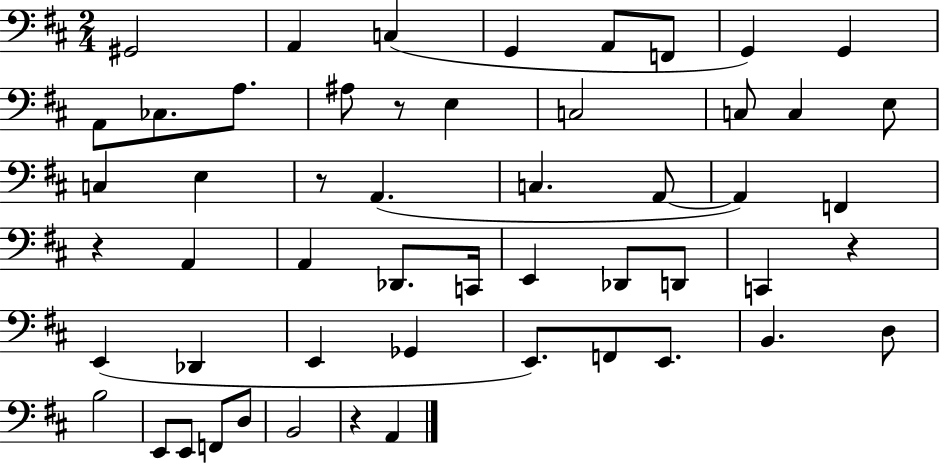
{
  \clef bass
  \numericTimeSignature
  \time 2/4
  \key d \major
  gis,2 | a,4 c4( | g,4 a,8 f,8 | g,4) g,4 | \break a,8 ces8. a8. | ais8 r8 e4 | c2 | c8 c4 e8 | \break c4 e4 | r8 a,4.( | c4. a,8~ | a,4) f,4 | \break r4 a,4 | a,4 des,8. c,16 | e,4 des,8 d,8 | c,4 r4 | \break e,4( des,4 | e,4 ges,4 | e,8.) f,8 e,8. | b,4. d8 | \break b2 | e,8 e,8 f,8 d8 | b,2 | r4 a,4 | \break \bar "|."
}